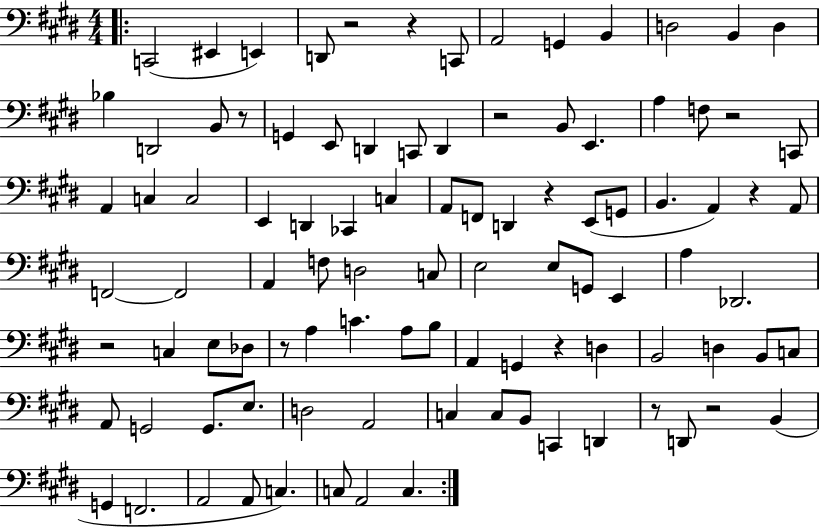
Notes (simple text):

C2/h E#2/q E2/q D2/e R/h R/q C2/e A2/h G2/q B2/q D3/h B2/q D3/q Bb3/q D2/h B2/e R/e G2/q E2/e D2/q C2/e D2/q R/h B2/e E2/q. A3/q F3/e R/h C2/e A2/q C3/q C3/h E2/q D2/q Cb2/q C3/q A2/e F2/e D2/q R/q E2/e G2/e B2/q. A2/q R/q A2/e F2/h F2/h A2/q F3/e D3/h C3/e E3/h E3/e G2/e E2/q A3/q Db2/h. R/h C3/q E3/e Db3/e R/e A3/q C4/q. A3/e B3/e A2/q G2/q R/q D3/q B2/h D3/q B2/e C3/e A2/e G2/h G2/e. E3/e. D3/h A2/h C3/q C3/e B2/e C2/q D2/q R/e D2/e R/h B2/q G2/q F2/h. A2/h A2/e C3/q. C3/e A2/h C3/q.